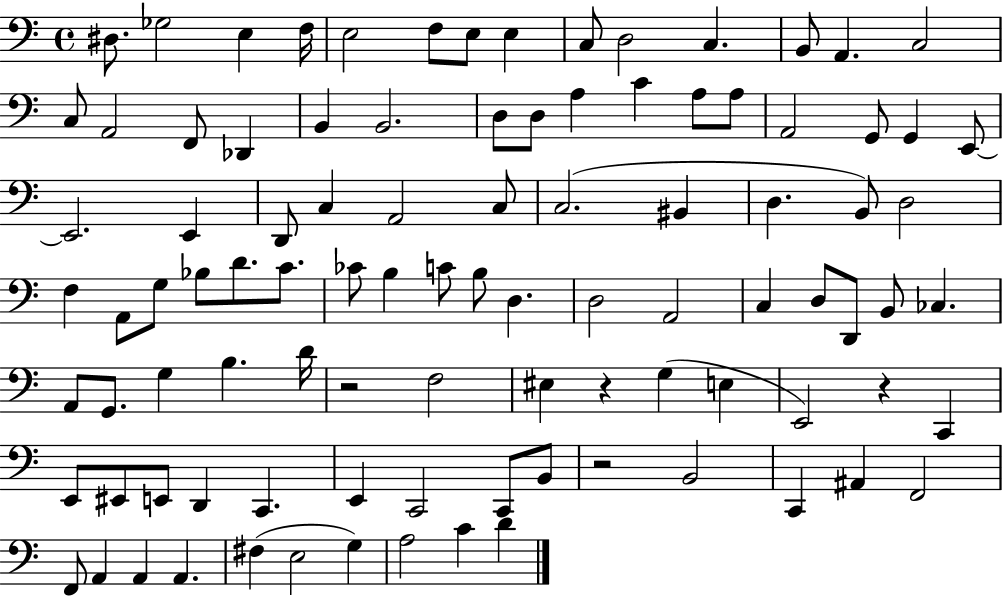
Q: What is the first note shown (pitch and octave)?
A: D#3